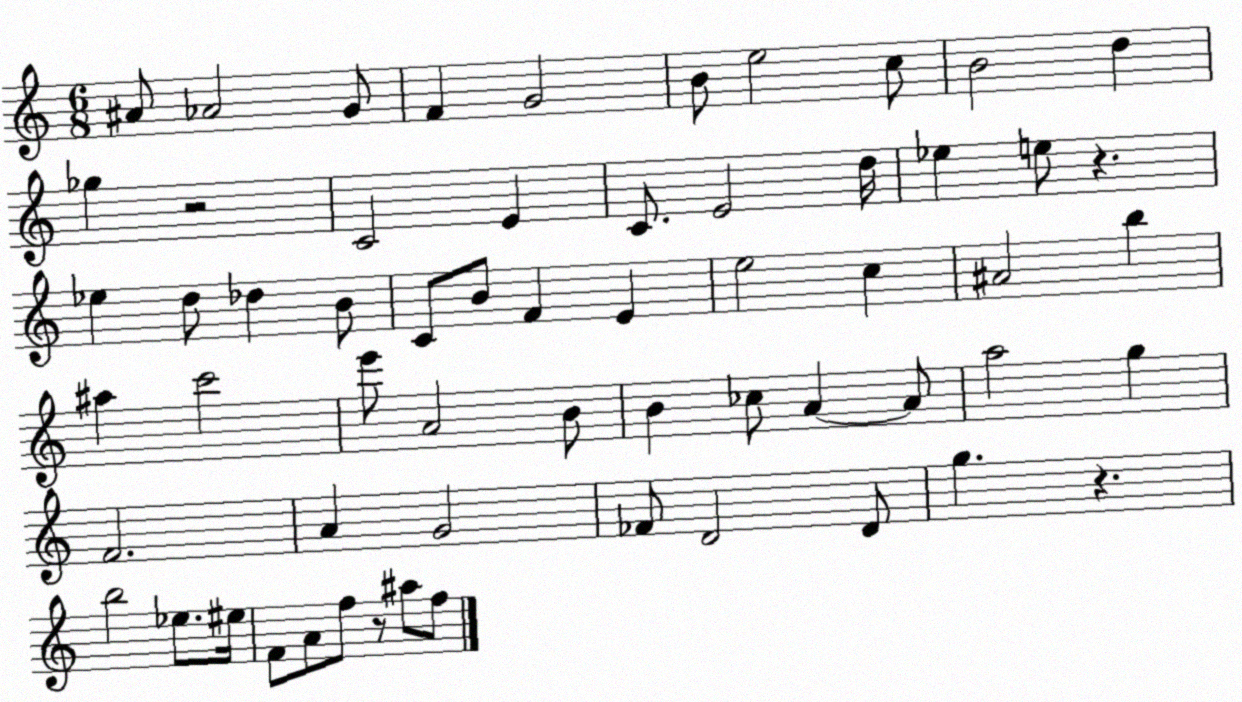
X:1
T:
M:6/8
L:1/8
K:C
^A _A4 G | F2 G4 | B e4 c | B4 d2 |
_g2 z4 | C4 E2 | C3/2 E4 d/2 | _e2 =e z3 |
_e2 d _d2 B | C B F2 E2 | e4 c2 | ^A4 b2 |
^a2 c'4 | e' A4 B | B2 _c A2- A | a4 g2 |
F6 | A2 G4 | _F D4 D | g3 z3 |
b4 _e3/2 ^e/2 | F A f z ^a f |]